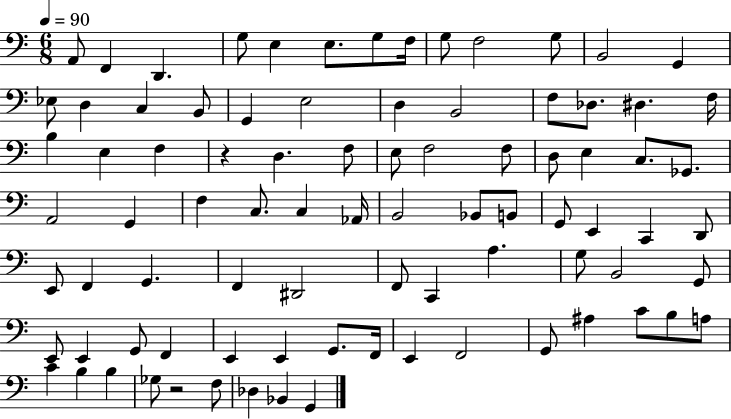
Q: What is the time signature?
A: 6/8